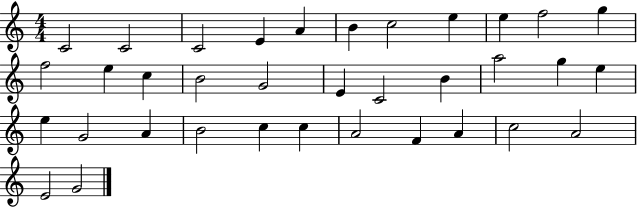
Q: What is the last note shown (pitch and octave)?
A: G4